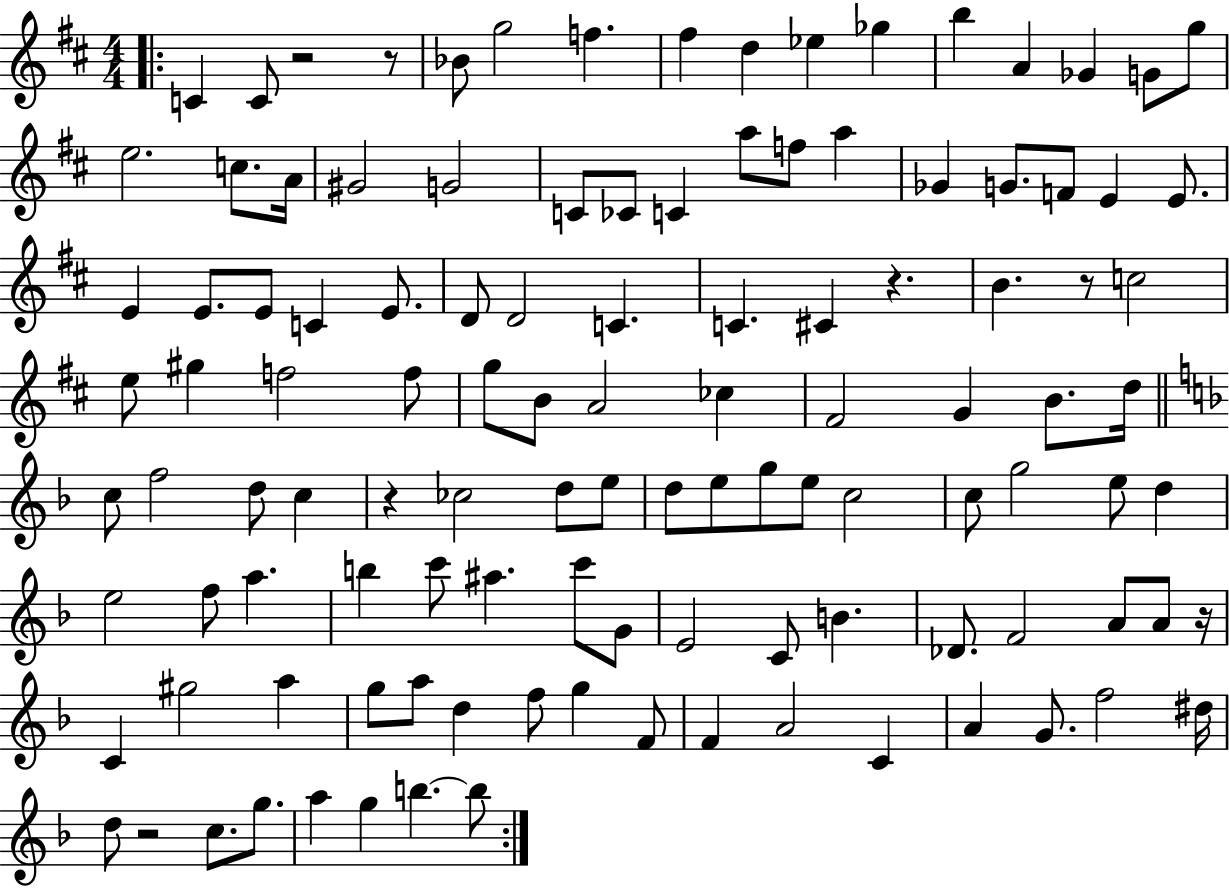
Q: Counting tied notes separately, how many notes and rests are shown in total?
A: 115